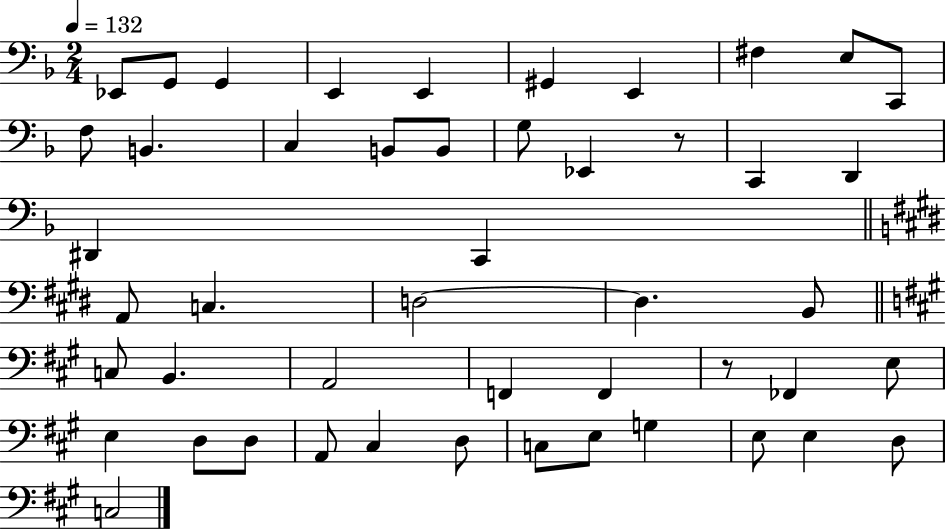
X:1
T:
M:2/4
L:1/8
Q:1/4=132
K:F clef=bass
_E,, G,, G,,2 | E,,2 E,,2 | ^G,,2 E,,2 | ^F,2 E, C,, |
F, =B,,3 | C,2 =B,, =B,, | G, _E,,2 z | C,,2 D,,2 |
^D,,2 C,,2 ||
K:E clef=bass
A,, =C,3 | =D,4- | =D,3 B,, ||
K:A clef=bass
=C, B,,3 | A,,4 | =F,,2 =F,,2 | z _F,,2 E, |
E,2 D, D, | A,, C,2 D, | =C, E, =G,2 | E, E,2 D, |
=C,4 |]